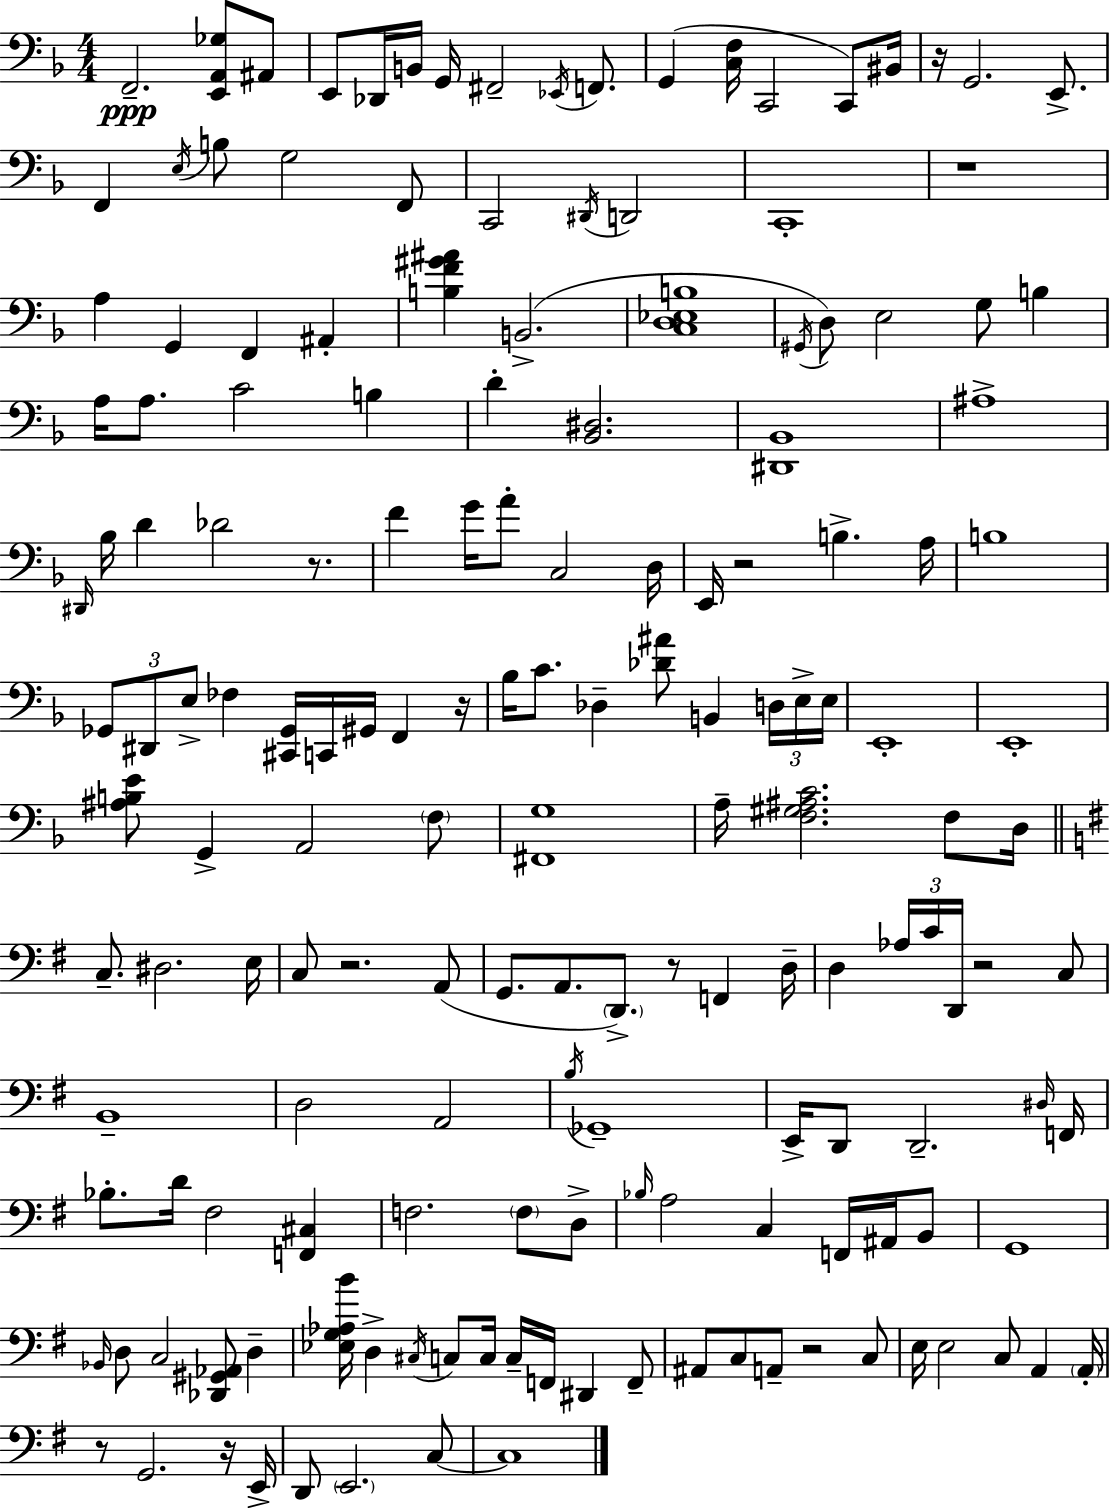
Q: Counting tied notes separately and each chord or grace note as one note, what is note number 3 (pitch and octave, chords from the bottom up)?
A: A#2